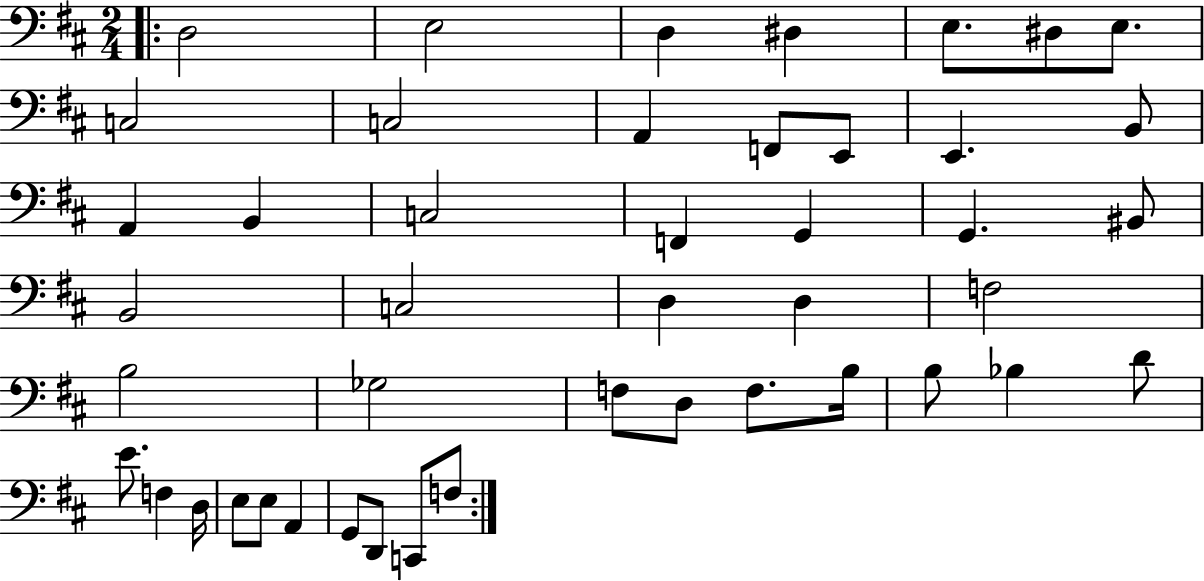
D3/h E3/h D3/q D#3/q E3/e. D#3/e E3/e. C3/h C3/h A2/q F2/e E2/e E2/q. B2/e A2/q B2/q C3/h F2/q G2/q G2/q. B#2/e B2/h C3/h D3/q D3/q F3/h B3/h Gb3/h F3/e D3/e F3/e. B3/s B3/e Bb3/q D4/e E4/e. F3/q D3/s E3/e E3/e A2/q G2/e D2/e C2/e F3/e